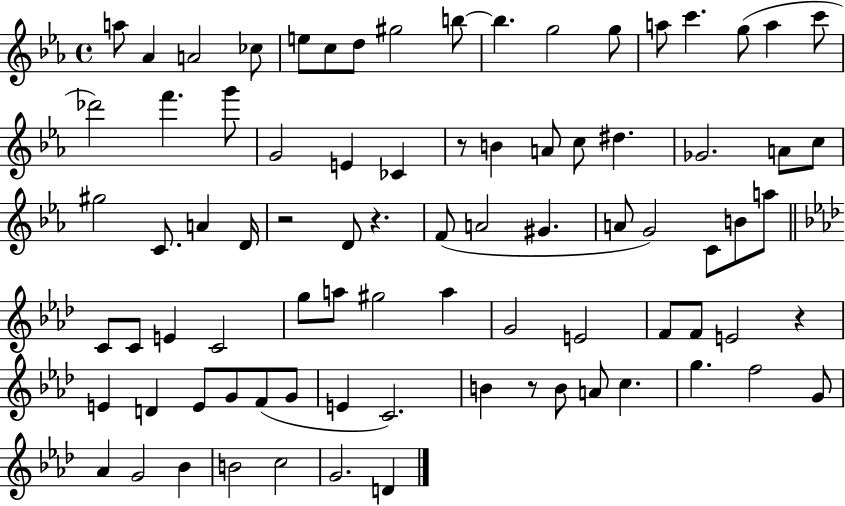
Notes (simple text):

A5/e Ab4/q A4/h Cb5/e E5/e C5/e D5/e G#5/h B5/e B5/q. G5/h G5/e A5/e C6/q. G5/e A5/q C6/e Db6/h F6/q. G6/e G4/h E4/q Cb4/q R/e B4/q A4/e C5/e D#5/q. Gb4/h. A4/e C5/e G#5/h C4/e. A4/q D4/s R/h D4/e R/q. F4/e A4/h G#4/q. A4/e G4/h C4/e B4/e A5/e C4/e C4/e E4/q C4/h G5/e A5/e G#5/h A5/q G4/h E4/h F4/e F4/e E4/h R/q E4/q D4/q E4/e G4/e F4/e G4/e E4/q C4/h. B4/q R/e B4/e A4/e C5/q. G5/q. F5/h G4/e Ab4/q G4/h Bb4/q B4/h C5/h G4/h. D4/q